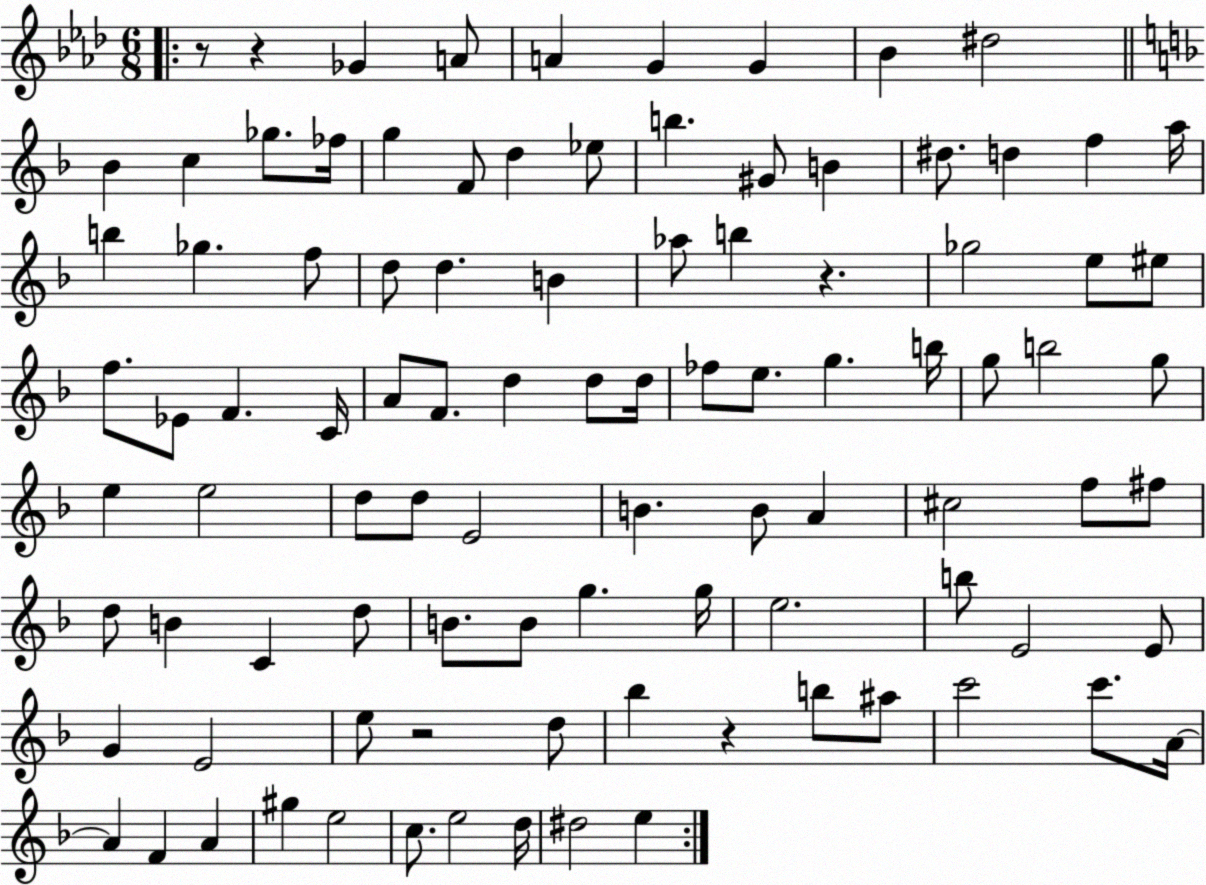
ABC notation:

X:1
T:
M:6/8
L:1/8
K:Ab
|: z z2 _G2 =A | =A2 G2 G2 | B2 ^d4 ||
K:Dm
B2 c2 _g3/2 _f/2 | g2 F d2 _e | =b3 ^G =B2 | ^d3/2 =d2 f2 a/2 |
=b2 _g3 f | d d3 =B2 | _a =b2 z3 | _g4 e ^e |
f3/2 _E F3 C/2 | A F3/2 d2 d d/2 | _f e3/2 g3 =b/2 | g =b4 g |
e2 e4 | d d E4 | =B3 =B A2 | ^c4 f ^f |
d =B2 C2 d | =B3/2 =B g3 g/2 | e6 | =b E4 E |
G2 E4 | e z4 d | b2 z2 =b ^a | c'4 c'3/2 A/2- |
A2 F2 A2 | ^g2 e4 | c3/2 e4 d/2 | ^d4 e2 :|